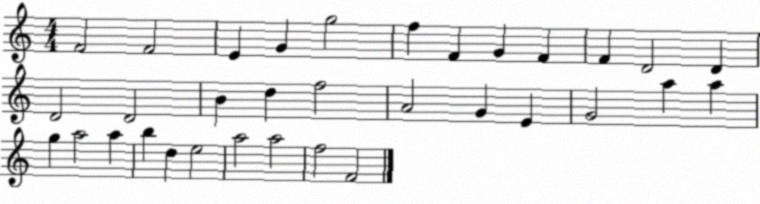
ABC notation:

X:1
T:
M:4/4
L:1/8
K:C
F4 F4 | E2 G2 g4 | f2 F2 G2 F2 | F2 D4 D2 |
D4 D4 | B2 d2 f4 | A4 G2 E2 | G4 a2 a2 |
g2 a4 a2 | b2 d2 e4 | a4 a4 | f4 F4 |]